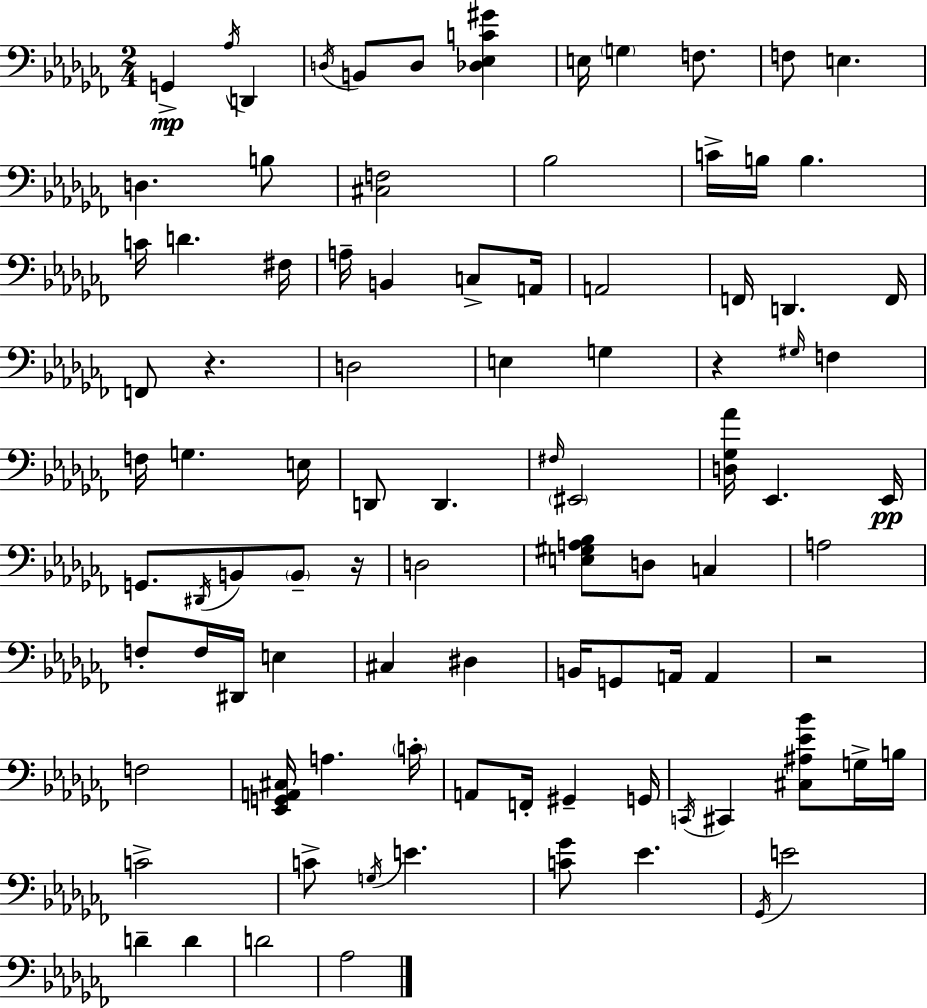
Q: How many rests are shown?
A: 4